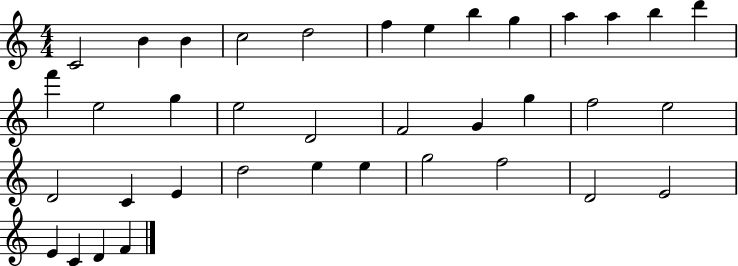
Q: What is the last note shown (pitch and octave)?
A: F4